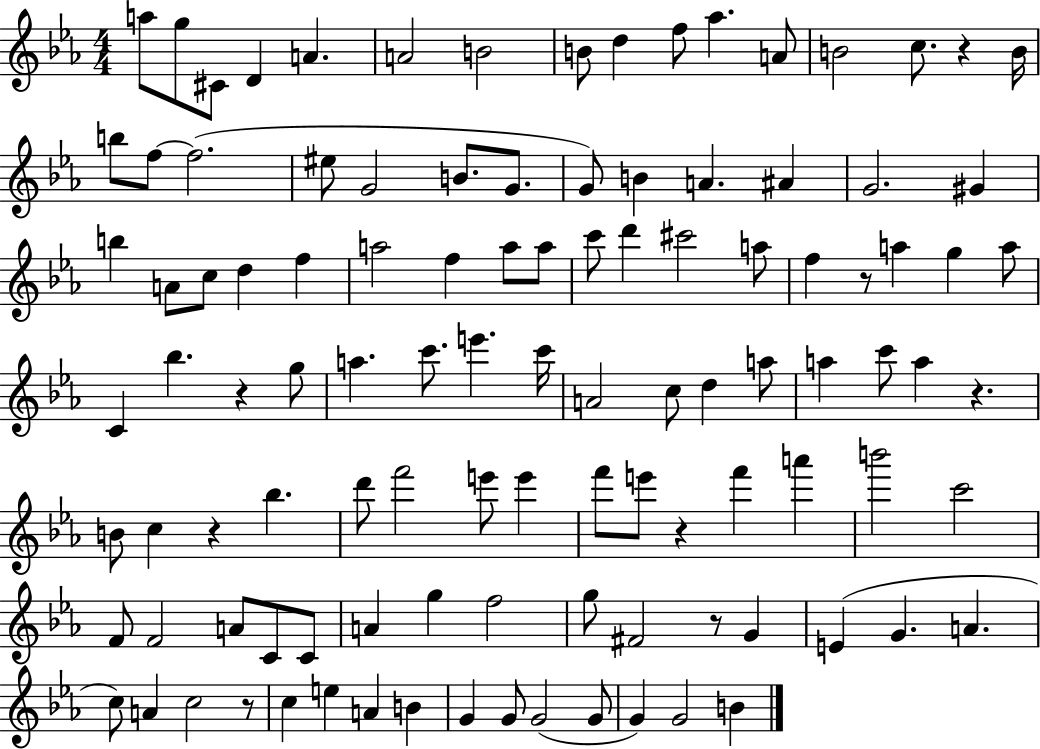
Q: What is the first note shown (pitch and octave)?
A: A5